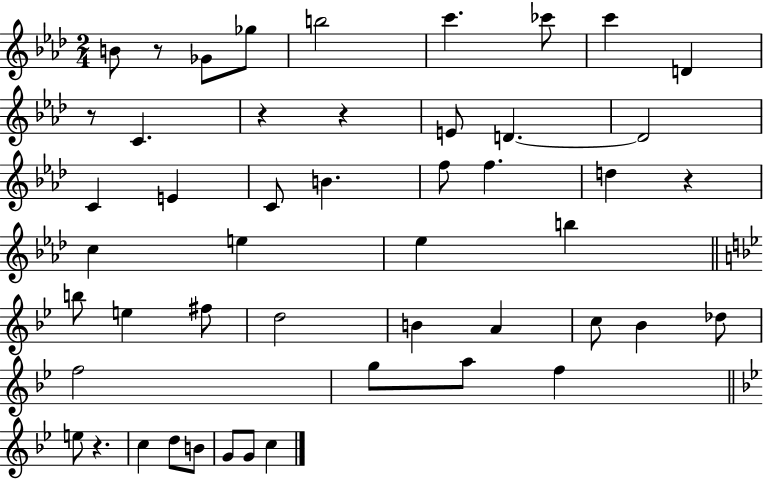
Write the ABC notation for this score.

X:1
T:
M:2/4
L:1/8
K:Ab
=B z _G _g | =b4 | c'3 _c' | c'2 =D2 |
z C3 | z2 z2 | =E =D3- | =D4 |
C2 =E2 | C =B3 | f f3 | =d2 z2 |
c2 =e2 | e2 =b2 ||
K:Bb
=b =e2 ^f | d4 | =B2 A2 | c B2 _d |
f4 | g a f2 ||
K:Bb
=e z3 | c2 d =B | G G c2 |]